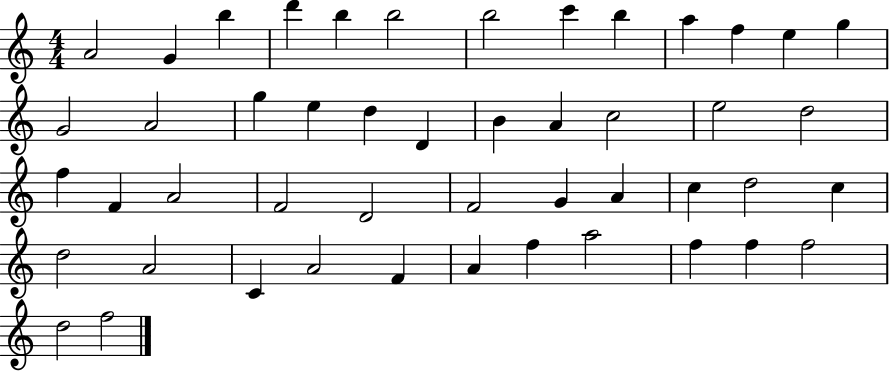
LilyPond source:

{
  \clef treble
  \numericTimeSignature
  \time 4/4
  \key c \major
  a'2 g'4 b''4 | d'''4 b''4 b''2 | b''2 c'''4 b''4 | a''4 f''4 e''4 g''4 | \break g'2 a'2 | g''4 e''4 d''4 d'4 | b'4 a'4 c''2 | e''2 d''2 | \break f''4 f'4 a'2 | f'2 d'2 | f'2 g'4 a'4 | c''4 d''2 c''4 | \break d''2 a'2 | c'4 a'2 f'4 | a'4 f''4 a''2 | f''4 f''4 f''2 | \break d''2 f''2 | \bar "|."
}